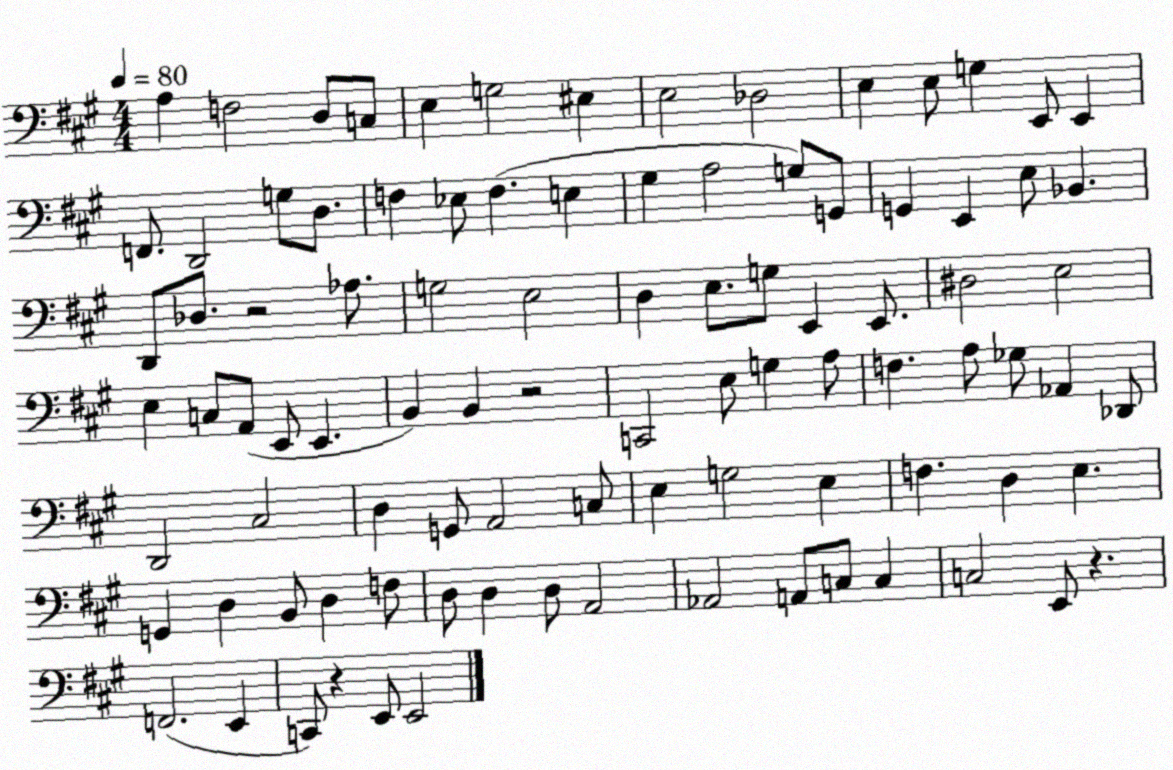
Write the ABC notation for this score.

X:1
T:
M:4/4
L:1/8
Q:1/4=80
K:A clef=bass
A,2 =F,4 D, =C, | E,2 =G,4 ^E,2 | E,4 _D,4 | E,2 E, =G,2 E,, E,,2 |
=F,,3/2 D,,4 =G, D,3/2 | =F,2 _E, (=F,3 =E,2 | G,2 A,4 =G,) =G,, | =G,,2 E,,2 E, _B,,3 |
D,, _D,3/2 z4 _A,3/2 | =G,4 E,4 | D,2 E,3/2 =G, E,,2 E,,3/2 | ^D,4 E,4 |
E,2 =C, (A,, E,, E,,3 | B,,2) B,,2 z4 | =C,,4 E, =G,2 A, | =F,3 A, _G, _A,,2 _D,, |
D,,4 C,4 | D,2 =G,, A,,4 =C, | E,2 =G,4 E,2 | =F,3 D,2 E,3 |
=G,,2 D,2 B,, D,2 =F, | D, D,2 D, A,,4 | _A,,4 =A,, =C, =C,2 | =C,4 E,, z3 |
(=F,,6 E,,2 | =C,,) z2 E,, E,,4 |]